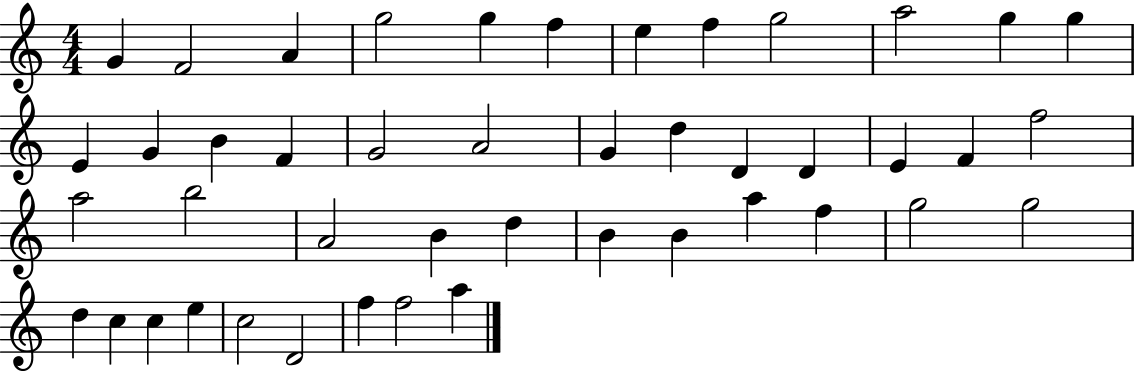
{
  \clef treble
  \numericTimeSignature
  \time 4/4
  \key c \major
  g'4 f'2 a'4 | g''2 g''4 f''4 | e''4 f''4 g''2 | a''2 g''4 g''4 | \break e'4 g'4 b'4 f'4 | g'2 a'2 | g'4 d''4 d'4 d'4 | e'4 f'4 f''2 | \break a''2 b''2 | a'2 b'4 d''4 | b'4 b'4 a''4 f''4 | g''2 g''2 | \break d''4 c''4 c''4 e''4 | c''2 d'2 | f''4 f''2 a''4 | \bar "|."
}